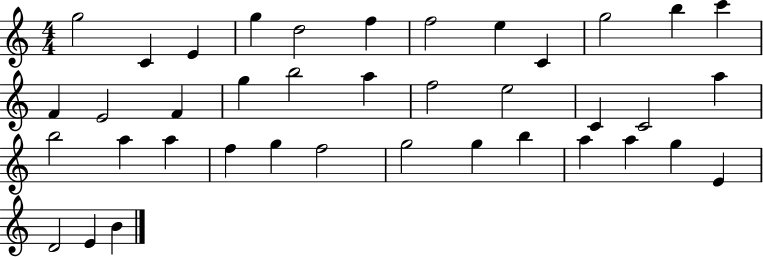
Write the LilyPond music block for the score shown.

{
  \clef treble
  \numericTimeSignature
  \time 4/4
  \key c \major
  g''2 c'4 e'4 | g''4 d''2 f''4 | f''2 e''4 c'4 | g''2 b''4 c'''4 | \break f'4 e'2 f'4 | g''4 b''2 a''4 | f''2 e''2 | c'4 c'2 a''4 | \break b''2 a''4 a''4 | f''4 g''4 f''2 | g''2 g''4 b''4 | a''4 a''4 g''4 e'4 | \break d'2 e'4 b'4 | \bar "|."
}